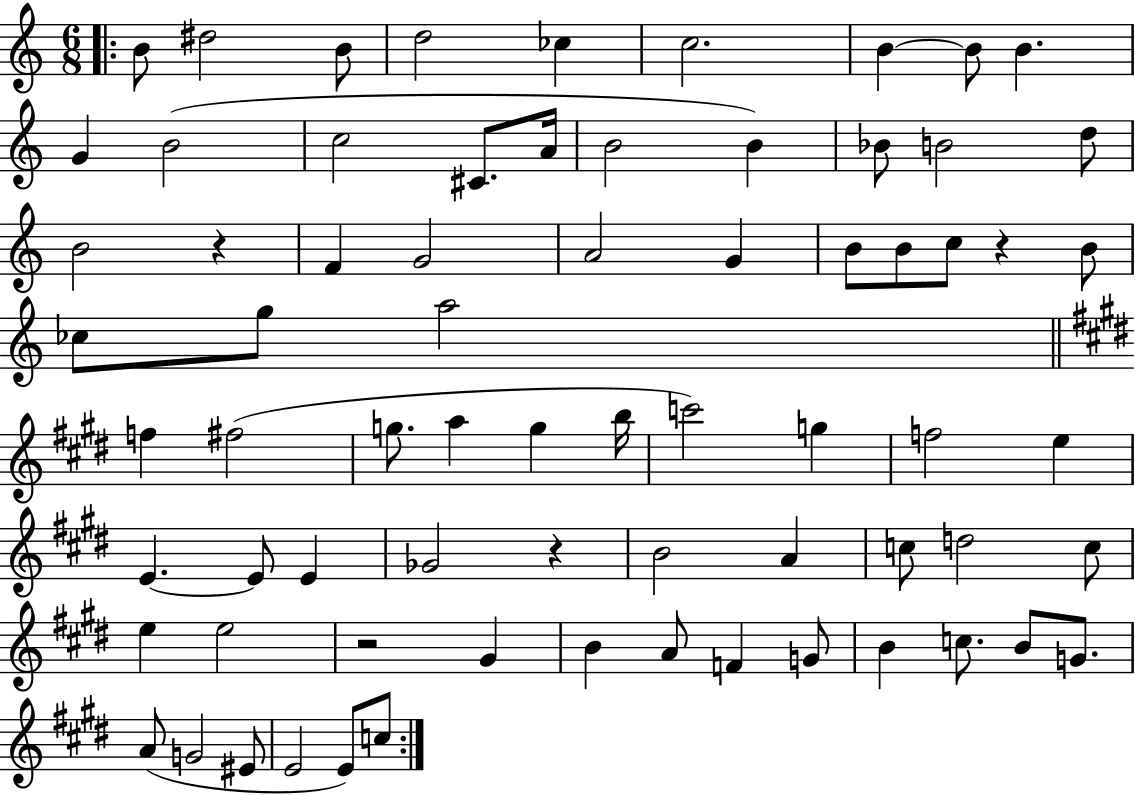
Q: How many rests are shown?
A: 4